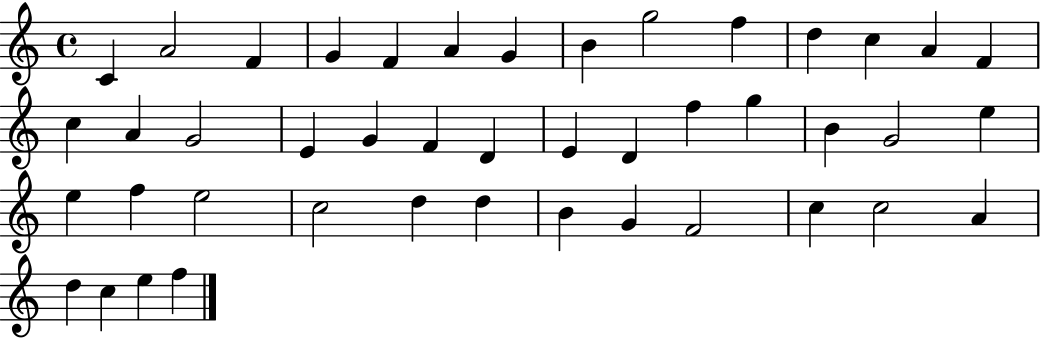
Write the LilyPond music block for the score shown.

{
  \clef treble
  \time 4/4
  \defaultTimeSignature
  \key c \major
  c'4 a'2 f'4 | g'4 f'4 a'4 g'4 | b'4 g''2 f''4 | d''4 c''4 a'4 f'4 | \break c''4 a'4 g'2 | e'4 g'4 f'4 d'4 | e'4 d'4 f''4 g''4 | b'4 g'2 e''4 | \break e''4 f''4 e''2 | c''2 d''4 d''4 | b'4 g'4 f'2 | c''4 c''2 a'4 | \break d''4 c''4 e''4 f''4 | \bar "|."
}